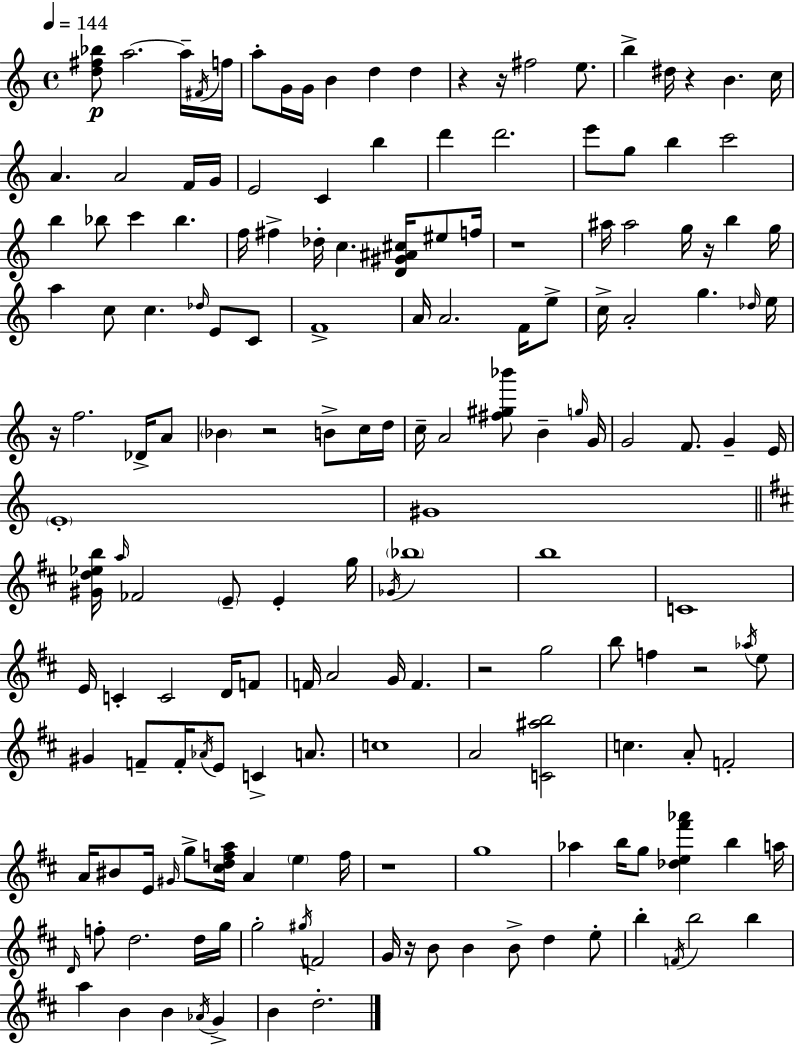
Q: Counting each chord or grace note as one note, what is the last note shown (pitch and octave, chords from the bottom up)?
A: D5